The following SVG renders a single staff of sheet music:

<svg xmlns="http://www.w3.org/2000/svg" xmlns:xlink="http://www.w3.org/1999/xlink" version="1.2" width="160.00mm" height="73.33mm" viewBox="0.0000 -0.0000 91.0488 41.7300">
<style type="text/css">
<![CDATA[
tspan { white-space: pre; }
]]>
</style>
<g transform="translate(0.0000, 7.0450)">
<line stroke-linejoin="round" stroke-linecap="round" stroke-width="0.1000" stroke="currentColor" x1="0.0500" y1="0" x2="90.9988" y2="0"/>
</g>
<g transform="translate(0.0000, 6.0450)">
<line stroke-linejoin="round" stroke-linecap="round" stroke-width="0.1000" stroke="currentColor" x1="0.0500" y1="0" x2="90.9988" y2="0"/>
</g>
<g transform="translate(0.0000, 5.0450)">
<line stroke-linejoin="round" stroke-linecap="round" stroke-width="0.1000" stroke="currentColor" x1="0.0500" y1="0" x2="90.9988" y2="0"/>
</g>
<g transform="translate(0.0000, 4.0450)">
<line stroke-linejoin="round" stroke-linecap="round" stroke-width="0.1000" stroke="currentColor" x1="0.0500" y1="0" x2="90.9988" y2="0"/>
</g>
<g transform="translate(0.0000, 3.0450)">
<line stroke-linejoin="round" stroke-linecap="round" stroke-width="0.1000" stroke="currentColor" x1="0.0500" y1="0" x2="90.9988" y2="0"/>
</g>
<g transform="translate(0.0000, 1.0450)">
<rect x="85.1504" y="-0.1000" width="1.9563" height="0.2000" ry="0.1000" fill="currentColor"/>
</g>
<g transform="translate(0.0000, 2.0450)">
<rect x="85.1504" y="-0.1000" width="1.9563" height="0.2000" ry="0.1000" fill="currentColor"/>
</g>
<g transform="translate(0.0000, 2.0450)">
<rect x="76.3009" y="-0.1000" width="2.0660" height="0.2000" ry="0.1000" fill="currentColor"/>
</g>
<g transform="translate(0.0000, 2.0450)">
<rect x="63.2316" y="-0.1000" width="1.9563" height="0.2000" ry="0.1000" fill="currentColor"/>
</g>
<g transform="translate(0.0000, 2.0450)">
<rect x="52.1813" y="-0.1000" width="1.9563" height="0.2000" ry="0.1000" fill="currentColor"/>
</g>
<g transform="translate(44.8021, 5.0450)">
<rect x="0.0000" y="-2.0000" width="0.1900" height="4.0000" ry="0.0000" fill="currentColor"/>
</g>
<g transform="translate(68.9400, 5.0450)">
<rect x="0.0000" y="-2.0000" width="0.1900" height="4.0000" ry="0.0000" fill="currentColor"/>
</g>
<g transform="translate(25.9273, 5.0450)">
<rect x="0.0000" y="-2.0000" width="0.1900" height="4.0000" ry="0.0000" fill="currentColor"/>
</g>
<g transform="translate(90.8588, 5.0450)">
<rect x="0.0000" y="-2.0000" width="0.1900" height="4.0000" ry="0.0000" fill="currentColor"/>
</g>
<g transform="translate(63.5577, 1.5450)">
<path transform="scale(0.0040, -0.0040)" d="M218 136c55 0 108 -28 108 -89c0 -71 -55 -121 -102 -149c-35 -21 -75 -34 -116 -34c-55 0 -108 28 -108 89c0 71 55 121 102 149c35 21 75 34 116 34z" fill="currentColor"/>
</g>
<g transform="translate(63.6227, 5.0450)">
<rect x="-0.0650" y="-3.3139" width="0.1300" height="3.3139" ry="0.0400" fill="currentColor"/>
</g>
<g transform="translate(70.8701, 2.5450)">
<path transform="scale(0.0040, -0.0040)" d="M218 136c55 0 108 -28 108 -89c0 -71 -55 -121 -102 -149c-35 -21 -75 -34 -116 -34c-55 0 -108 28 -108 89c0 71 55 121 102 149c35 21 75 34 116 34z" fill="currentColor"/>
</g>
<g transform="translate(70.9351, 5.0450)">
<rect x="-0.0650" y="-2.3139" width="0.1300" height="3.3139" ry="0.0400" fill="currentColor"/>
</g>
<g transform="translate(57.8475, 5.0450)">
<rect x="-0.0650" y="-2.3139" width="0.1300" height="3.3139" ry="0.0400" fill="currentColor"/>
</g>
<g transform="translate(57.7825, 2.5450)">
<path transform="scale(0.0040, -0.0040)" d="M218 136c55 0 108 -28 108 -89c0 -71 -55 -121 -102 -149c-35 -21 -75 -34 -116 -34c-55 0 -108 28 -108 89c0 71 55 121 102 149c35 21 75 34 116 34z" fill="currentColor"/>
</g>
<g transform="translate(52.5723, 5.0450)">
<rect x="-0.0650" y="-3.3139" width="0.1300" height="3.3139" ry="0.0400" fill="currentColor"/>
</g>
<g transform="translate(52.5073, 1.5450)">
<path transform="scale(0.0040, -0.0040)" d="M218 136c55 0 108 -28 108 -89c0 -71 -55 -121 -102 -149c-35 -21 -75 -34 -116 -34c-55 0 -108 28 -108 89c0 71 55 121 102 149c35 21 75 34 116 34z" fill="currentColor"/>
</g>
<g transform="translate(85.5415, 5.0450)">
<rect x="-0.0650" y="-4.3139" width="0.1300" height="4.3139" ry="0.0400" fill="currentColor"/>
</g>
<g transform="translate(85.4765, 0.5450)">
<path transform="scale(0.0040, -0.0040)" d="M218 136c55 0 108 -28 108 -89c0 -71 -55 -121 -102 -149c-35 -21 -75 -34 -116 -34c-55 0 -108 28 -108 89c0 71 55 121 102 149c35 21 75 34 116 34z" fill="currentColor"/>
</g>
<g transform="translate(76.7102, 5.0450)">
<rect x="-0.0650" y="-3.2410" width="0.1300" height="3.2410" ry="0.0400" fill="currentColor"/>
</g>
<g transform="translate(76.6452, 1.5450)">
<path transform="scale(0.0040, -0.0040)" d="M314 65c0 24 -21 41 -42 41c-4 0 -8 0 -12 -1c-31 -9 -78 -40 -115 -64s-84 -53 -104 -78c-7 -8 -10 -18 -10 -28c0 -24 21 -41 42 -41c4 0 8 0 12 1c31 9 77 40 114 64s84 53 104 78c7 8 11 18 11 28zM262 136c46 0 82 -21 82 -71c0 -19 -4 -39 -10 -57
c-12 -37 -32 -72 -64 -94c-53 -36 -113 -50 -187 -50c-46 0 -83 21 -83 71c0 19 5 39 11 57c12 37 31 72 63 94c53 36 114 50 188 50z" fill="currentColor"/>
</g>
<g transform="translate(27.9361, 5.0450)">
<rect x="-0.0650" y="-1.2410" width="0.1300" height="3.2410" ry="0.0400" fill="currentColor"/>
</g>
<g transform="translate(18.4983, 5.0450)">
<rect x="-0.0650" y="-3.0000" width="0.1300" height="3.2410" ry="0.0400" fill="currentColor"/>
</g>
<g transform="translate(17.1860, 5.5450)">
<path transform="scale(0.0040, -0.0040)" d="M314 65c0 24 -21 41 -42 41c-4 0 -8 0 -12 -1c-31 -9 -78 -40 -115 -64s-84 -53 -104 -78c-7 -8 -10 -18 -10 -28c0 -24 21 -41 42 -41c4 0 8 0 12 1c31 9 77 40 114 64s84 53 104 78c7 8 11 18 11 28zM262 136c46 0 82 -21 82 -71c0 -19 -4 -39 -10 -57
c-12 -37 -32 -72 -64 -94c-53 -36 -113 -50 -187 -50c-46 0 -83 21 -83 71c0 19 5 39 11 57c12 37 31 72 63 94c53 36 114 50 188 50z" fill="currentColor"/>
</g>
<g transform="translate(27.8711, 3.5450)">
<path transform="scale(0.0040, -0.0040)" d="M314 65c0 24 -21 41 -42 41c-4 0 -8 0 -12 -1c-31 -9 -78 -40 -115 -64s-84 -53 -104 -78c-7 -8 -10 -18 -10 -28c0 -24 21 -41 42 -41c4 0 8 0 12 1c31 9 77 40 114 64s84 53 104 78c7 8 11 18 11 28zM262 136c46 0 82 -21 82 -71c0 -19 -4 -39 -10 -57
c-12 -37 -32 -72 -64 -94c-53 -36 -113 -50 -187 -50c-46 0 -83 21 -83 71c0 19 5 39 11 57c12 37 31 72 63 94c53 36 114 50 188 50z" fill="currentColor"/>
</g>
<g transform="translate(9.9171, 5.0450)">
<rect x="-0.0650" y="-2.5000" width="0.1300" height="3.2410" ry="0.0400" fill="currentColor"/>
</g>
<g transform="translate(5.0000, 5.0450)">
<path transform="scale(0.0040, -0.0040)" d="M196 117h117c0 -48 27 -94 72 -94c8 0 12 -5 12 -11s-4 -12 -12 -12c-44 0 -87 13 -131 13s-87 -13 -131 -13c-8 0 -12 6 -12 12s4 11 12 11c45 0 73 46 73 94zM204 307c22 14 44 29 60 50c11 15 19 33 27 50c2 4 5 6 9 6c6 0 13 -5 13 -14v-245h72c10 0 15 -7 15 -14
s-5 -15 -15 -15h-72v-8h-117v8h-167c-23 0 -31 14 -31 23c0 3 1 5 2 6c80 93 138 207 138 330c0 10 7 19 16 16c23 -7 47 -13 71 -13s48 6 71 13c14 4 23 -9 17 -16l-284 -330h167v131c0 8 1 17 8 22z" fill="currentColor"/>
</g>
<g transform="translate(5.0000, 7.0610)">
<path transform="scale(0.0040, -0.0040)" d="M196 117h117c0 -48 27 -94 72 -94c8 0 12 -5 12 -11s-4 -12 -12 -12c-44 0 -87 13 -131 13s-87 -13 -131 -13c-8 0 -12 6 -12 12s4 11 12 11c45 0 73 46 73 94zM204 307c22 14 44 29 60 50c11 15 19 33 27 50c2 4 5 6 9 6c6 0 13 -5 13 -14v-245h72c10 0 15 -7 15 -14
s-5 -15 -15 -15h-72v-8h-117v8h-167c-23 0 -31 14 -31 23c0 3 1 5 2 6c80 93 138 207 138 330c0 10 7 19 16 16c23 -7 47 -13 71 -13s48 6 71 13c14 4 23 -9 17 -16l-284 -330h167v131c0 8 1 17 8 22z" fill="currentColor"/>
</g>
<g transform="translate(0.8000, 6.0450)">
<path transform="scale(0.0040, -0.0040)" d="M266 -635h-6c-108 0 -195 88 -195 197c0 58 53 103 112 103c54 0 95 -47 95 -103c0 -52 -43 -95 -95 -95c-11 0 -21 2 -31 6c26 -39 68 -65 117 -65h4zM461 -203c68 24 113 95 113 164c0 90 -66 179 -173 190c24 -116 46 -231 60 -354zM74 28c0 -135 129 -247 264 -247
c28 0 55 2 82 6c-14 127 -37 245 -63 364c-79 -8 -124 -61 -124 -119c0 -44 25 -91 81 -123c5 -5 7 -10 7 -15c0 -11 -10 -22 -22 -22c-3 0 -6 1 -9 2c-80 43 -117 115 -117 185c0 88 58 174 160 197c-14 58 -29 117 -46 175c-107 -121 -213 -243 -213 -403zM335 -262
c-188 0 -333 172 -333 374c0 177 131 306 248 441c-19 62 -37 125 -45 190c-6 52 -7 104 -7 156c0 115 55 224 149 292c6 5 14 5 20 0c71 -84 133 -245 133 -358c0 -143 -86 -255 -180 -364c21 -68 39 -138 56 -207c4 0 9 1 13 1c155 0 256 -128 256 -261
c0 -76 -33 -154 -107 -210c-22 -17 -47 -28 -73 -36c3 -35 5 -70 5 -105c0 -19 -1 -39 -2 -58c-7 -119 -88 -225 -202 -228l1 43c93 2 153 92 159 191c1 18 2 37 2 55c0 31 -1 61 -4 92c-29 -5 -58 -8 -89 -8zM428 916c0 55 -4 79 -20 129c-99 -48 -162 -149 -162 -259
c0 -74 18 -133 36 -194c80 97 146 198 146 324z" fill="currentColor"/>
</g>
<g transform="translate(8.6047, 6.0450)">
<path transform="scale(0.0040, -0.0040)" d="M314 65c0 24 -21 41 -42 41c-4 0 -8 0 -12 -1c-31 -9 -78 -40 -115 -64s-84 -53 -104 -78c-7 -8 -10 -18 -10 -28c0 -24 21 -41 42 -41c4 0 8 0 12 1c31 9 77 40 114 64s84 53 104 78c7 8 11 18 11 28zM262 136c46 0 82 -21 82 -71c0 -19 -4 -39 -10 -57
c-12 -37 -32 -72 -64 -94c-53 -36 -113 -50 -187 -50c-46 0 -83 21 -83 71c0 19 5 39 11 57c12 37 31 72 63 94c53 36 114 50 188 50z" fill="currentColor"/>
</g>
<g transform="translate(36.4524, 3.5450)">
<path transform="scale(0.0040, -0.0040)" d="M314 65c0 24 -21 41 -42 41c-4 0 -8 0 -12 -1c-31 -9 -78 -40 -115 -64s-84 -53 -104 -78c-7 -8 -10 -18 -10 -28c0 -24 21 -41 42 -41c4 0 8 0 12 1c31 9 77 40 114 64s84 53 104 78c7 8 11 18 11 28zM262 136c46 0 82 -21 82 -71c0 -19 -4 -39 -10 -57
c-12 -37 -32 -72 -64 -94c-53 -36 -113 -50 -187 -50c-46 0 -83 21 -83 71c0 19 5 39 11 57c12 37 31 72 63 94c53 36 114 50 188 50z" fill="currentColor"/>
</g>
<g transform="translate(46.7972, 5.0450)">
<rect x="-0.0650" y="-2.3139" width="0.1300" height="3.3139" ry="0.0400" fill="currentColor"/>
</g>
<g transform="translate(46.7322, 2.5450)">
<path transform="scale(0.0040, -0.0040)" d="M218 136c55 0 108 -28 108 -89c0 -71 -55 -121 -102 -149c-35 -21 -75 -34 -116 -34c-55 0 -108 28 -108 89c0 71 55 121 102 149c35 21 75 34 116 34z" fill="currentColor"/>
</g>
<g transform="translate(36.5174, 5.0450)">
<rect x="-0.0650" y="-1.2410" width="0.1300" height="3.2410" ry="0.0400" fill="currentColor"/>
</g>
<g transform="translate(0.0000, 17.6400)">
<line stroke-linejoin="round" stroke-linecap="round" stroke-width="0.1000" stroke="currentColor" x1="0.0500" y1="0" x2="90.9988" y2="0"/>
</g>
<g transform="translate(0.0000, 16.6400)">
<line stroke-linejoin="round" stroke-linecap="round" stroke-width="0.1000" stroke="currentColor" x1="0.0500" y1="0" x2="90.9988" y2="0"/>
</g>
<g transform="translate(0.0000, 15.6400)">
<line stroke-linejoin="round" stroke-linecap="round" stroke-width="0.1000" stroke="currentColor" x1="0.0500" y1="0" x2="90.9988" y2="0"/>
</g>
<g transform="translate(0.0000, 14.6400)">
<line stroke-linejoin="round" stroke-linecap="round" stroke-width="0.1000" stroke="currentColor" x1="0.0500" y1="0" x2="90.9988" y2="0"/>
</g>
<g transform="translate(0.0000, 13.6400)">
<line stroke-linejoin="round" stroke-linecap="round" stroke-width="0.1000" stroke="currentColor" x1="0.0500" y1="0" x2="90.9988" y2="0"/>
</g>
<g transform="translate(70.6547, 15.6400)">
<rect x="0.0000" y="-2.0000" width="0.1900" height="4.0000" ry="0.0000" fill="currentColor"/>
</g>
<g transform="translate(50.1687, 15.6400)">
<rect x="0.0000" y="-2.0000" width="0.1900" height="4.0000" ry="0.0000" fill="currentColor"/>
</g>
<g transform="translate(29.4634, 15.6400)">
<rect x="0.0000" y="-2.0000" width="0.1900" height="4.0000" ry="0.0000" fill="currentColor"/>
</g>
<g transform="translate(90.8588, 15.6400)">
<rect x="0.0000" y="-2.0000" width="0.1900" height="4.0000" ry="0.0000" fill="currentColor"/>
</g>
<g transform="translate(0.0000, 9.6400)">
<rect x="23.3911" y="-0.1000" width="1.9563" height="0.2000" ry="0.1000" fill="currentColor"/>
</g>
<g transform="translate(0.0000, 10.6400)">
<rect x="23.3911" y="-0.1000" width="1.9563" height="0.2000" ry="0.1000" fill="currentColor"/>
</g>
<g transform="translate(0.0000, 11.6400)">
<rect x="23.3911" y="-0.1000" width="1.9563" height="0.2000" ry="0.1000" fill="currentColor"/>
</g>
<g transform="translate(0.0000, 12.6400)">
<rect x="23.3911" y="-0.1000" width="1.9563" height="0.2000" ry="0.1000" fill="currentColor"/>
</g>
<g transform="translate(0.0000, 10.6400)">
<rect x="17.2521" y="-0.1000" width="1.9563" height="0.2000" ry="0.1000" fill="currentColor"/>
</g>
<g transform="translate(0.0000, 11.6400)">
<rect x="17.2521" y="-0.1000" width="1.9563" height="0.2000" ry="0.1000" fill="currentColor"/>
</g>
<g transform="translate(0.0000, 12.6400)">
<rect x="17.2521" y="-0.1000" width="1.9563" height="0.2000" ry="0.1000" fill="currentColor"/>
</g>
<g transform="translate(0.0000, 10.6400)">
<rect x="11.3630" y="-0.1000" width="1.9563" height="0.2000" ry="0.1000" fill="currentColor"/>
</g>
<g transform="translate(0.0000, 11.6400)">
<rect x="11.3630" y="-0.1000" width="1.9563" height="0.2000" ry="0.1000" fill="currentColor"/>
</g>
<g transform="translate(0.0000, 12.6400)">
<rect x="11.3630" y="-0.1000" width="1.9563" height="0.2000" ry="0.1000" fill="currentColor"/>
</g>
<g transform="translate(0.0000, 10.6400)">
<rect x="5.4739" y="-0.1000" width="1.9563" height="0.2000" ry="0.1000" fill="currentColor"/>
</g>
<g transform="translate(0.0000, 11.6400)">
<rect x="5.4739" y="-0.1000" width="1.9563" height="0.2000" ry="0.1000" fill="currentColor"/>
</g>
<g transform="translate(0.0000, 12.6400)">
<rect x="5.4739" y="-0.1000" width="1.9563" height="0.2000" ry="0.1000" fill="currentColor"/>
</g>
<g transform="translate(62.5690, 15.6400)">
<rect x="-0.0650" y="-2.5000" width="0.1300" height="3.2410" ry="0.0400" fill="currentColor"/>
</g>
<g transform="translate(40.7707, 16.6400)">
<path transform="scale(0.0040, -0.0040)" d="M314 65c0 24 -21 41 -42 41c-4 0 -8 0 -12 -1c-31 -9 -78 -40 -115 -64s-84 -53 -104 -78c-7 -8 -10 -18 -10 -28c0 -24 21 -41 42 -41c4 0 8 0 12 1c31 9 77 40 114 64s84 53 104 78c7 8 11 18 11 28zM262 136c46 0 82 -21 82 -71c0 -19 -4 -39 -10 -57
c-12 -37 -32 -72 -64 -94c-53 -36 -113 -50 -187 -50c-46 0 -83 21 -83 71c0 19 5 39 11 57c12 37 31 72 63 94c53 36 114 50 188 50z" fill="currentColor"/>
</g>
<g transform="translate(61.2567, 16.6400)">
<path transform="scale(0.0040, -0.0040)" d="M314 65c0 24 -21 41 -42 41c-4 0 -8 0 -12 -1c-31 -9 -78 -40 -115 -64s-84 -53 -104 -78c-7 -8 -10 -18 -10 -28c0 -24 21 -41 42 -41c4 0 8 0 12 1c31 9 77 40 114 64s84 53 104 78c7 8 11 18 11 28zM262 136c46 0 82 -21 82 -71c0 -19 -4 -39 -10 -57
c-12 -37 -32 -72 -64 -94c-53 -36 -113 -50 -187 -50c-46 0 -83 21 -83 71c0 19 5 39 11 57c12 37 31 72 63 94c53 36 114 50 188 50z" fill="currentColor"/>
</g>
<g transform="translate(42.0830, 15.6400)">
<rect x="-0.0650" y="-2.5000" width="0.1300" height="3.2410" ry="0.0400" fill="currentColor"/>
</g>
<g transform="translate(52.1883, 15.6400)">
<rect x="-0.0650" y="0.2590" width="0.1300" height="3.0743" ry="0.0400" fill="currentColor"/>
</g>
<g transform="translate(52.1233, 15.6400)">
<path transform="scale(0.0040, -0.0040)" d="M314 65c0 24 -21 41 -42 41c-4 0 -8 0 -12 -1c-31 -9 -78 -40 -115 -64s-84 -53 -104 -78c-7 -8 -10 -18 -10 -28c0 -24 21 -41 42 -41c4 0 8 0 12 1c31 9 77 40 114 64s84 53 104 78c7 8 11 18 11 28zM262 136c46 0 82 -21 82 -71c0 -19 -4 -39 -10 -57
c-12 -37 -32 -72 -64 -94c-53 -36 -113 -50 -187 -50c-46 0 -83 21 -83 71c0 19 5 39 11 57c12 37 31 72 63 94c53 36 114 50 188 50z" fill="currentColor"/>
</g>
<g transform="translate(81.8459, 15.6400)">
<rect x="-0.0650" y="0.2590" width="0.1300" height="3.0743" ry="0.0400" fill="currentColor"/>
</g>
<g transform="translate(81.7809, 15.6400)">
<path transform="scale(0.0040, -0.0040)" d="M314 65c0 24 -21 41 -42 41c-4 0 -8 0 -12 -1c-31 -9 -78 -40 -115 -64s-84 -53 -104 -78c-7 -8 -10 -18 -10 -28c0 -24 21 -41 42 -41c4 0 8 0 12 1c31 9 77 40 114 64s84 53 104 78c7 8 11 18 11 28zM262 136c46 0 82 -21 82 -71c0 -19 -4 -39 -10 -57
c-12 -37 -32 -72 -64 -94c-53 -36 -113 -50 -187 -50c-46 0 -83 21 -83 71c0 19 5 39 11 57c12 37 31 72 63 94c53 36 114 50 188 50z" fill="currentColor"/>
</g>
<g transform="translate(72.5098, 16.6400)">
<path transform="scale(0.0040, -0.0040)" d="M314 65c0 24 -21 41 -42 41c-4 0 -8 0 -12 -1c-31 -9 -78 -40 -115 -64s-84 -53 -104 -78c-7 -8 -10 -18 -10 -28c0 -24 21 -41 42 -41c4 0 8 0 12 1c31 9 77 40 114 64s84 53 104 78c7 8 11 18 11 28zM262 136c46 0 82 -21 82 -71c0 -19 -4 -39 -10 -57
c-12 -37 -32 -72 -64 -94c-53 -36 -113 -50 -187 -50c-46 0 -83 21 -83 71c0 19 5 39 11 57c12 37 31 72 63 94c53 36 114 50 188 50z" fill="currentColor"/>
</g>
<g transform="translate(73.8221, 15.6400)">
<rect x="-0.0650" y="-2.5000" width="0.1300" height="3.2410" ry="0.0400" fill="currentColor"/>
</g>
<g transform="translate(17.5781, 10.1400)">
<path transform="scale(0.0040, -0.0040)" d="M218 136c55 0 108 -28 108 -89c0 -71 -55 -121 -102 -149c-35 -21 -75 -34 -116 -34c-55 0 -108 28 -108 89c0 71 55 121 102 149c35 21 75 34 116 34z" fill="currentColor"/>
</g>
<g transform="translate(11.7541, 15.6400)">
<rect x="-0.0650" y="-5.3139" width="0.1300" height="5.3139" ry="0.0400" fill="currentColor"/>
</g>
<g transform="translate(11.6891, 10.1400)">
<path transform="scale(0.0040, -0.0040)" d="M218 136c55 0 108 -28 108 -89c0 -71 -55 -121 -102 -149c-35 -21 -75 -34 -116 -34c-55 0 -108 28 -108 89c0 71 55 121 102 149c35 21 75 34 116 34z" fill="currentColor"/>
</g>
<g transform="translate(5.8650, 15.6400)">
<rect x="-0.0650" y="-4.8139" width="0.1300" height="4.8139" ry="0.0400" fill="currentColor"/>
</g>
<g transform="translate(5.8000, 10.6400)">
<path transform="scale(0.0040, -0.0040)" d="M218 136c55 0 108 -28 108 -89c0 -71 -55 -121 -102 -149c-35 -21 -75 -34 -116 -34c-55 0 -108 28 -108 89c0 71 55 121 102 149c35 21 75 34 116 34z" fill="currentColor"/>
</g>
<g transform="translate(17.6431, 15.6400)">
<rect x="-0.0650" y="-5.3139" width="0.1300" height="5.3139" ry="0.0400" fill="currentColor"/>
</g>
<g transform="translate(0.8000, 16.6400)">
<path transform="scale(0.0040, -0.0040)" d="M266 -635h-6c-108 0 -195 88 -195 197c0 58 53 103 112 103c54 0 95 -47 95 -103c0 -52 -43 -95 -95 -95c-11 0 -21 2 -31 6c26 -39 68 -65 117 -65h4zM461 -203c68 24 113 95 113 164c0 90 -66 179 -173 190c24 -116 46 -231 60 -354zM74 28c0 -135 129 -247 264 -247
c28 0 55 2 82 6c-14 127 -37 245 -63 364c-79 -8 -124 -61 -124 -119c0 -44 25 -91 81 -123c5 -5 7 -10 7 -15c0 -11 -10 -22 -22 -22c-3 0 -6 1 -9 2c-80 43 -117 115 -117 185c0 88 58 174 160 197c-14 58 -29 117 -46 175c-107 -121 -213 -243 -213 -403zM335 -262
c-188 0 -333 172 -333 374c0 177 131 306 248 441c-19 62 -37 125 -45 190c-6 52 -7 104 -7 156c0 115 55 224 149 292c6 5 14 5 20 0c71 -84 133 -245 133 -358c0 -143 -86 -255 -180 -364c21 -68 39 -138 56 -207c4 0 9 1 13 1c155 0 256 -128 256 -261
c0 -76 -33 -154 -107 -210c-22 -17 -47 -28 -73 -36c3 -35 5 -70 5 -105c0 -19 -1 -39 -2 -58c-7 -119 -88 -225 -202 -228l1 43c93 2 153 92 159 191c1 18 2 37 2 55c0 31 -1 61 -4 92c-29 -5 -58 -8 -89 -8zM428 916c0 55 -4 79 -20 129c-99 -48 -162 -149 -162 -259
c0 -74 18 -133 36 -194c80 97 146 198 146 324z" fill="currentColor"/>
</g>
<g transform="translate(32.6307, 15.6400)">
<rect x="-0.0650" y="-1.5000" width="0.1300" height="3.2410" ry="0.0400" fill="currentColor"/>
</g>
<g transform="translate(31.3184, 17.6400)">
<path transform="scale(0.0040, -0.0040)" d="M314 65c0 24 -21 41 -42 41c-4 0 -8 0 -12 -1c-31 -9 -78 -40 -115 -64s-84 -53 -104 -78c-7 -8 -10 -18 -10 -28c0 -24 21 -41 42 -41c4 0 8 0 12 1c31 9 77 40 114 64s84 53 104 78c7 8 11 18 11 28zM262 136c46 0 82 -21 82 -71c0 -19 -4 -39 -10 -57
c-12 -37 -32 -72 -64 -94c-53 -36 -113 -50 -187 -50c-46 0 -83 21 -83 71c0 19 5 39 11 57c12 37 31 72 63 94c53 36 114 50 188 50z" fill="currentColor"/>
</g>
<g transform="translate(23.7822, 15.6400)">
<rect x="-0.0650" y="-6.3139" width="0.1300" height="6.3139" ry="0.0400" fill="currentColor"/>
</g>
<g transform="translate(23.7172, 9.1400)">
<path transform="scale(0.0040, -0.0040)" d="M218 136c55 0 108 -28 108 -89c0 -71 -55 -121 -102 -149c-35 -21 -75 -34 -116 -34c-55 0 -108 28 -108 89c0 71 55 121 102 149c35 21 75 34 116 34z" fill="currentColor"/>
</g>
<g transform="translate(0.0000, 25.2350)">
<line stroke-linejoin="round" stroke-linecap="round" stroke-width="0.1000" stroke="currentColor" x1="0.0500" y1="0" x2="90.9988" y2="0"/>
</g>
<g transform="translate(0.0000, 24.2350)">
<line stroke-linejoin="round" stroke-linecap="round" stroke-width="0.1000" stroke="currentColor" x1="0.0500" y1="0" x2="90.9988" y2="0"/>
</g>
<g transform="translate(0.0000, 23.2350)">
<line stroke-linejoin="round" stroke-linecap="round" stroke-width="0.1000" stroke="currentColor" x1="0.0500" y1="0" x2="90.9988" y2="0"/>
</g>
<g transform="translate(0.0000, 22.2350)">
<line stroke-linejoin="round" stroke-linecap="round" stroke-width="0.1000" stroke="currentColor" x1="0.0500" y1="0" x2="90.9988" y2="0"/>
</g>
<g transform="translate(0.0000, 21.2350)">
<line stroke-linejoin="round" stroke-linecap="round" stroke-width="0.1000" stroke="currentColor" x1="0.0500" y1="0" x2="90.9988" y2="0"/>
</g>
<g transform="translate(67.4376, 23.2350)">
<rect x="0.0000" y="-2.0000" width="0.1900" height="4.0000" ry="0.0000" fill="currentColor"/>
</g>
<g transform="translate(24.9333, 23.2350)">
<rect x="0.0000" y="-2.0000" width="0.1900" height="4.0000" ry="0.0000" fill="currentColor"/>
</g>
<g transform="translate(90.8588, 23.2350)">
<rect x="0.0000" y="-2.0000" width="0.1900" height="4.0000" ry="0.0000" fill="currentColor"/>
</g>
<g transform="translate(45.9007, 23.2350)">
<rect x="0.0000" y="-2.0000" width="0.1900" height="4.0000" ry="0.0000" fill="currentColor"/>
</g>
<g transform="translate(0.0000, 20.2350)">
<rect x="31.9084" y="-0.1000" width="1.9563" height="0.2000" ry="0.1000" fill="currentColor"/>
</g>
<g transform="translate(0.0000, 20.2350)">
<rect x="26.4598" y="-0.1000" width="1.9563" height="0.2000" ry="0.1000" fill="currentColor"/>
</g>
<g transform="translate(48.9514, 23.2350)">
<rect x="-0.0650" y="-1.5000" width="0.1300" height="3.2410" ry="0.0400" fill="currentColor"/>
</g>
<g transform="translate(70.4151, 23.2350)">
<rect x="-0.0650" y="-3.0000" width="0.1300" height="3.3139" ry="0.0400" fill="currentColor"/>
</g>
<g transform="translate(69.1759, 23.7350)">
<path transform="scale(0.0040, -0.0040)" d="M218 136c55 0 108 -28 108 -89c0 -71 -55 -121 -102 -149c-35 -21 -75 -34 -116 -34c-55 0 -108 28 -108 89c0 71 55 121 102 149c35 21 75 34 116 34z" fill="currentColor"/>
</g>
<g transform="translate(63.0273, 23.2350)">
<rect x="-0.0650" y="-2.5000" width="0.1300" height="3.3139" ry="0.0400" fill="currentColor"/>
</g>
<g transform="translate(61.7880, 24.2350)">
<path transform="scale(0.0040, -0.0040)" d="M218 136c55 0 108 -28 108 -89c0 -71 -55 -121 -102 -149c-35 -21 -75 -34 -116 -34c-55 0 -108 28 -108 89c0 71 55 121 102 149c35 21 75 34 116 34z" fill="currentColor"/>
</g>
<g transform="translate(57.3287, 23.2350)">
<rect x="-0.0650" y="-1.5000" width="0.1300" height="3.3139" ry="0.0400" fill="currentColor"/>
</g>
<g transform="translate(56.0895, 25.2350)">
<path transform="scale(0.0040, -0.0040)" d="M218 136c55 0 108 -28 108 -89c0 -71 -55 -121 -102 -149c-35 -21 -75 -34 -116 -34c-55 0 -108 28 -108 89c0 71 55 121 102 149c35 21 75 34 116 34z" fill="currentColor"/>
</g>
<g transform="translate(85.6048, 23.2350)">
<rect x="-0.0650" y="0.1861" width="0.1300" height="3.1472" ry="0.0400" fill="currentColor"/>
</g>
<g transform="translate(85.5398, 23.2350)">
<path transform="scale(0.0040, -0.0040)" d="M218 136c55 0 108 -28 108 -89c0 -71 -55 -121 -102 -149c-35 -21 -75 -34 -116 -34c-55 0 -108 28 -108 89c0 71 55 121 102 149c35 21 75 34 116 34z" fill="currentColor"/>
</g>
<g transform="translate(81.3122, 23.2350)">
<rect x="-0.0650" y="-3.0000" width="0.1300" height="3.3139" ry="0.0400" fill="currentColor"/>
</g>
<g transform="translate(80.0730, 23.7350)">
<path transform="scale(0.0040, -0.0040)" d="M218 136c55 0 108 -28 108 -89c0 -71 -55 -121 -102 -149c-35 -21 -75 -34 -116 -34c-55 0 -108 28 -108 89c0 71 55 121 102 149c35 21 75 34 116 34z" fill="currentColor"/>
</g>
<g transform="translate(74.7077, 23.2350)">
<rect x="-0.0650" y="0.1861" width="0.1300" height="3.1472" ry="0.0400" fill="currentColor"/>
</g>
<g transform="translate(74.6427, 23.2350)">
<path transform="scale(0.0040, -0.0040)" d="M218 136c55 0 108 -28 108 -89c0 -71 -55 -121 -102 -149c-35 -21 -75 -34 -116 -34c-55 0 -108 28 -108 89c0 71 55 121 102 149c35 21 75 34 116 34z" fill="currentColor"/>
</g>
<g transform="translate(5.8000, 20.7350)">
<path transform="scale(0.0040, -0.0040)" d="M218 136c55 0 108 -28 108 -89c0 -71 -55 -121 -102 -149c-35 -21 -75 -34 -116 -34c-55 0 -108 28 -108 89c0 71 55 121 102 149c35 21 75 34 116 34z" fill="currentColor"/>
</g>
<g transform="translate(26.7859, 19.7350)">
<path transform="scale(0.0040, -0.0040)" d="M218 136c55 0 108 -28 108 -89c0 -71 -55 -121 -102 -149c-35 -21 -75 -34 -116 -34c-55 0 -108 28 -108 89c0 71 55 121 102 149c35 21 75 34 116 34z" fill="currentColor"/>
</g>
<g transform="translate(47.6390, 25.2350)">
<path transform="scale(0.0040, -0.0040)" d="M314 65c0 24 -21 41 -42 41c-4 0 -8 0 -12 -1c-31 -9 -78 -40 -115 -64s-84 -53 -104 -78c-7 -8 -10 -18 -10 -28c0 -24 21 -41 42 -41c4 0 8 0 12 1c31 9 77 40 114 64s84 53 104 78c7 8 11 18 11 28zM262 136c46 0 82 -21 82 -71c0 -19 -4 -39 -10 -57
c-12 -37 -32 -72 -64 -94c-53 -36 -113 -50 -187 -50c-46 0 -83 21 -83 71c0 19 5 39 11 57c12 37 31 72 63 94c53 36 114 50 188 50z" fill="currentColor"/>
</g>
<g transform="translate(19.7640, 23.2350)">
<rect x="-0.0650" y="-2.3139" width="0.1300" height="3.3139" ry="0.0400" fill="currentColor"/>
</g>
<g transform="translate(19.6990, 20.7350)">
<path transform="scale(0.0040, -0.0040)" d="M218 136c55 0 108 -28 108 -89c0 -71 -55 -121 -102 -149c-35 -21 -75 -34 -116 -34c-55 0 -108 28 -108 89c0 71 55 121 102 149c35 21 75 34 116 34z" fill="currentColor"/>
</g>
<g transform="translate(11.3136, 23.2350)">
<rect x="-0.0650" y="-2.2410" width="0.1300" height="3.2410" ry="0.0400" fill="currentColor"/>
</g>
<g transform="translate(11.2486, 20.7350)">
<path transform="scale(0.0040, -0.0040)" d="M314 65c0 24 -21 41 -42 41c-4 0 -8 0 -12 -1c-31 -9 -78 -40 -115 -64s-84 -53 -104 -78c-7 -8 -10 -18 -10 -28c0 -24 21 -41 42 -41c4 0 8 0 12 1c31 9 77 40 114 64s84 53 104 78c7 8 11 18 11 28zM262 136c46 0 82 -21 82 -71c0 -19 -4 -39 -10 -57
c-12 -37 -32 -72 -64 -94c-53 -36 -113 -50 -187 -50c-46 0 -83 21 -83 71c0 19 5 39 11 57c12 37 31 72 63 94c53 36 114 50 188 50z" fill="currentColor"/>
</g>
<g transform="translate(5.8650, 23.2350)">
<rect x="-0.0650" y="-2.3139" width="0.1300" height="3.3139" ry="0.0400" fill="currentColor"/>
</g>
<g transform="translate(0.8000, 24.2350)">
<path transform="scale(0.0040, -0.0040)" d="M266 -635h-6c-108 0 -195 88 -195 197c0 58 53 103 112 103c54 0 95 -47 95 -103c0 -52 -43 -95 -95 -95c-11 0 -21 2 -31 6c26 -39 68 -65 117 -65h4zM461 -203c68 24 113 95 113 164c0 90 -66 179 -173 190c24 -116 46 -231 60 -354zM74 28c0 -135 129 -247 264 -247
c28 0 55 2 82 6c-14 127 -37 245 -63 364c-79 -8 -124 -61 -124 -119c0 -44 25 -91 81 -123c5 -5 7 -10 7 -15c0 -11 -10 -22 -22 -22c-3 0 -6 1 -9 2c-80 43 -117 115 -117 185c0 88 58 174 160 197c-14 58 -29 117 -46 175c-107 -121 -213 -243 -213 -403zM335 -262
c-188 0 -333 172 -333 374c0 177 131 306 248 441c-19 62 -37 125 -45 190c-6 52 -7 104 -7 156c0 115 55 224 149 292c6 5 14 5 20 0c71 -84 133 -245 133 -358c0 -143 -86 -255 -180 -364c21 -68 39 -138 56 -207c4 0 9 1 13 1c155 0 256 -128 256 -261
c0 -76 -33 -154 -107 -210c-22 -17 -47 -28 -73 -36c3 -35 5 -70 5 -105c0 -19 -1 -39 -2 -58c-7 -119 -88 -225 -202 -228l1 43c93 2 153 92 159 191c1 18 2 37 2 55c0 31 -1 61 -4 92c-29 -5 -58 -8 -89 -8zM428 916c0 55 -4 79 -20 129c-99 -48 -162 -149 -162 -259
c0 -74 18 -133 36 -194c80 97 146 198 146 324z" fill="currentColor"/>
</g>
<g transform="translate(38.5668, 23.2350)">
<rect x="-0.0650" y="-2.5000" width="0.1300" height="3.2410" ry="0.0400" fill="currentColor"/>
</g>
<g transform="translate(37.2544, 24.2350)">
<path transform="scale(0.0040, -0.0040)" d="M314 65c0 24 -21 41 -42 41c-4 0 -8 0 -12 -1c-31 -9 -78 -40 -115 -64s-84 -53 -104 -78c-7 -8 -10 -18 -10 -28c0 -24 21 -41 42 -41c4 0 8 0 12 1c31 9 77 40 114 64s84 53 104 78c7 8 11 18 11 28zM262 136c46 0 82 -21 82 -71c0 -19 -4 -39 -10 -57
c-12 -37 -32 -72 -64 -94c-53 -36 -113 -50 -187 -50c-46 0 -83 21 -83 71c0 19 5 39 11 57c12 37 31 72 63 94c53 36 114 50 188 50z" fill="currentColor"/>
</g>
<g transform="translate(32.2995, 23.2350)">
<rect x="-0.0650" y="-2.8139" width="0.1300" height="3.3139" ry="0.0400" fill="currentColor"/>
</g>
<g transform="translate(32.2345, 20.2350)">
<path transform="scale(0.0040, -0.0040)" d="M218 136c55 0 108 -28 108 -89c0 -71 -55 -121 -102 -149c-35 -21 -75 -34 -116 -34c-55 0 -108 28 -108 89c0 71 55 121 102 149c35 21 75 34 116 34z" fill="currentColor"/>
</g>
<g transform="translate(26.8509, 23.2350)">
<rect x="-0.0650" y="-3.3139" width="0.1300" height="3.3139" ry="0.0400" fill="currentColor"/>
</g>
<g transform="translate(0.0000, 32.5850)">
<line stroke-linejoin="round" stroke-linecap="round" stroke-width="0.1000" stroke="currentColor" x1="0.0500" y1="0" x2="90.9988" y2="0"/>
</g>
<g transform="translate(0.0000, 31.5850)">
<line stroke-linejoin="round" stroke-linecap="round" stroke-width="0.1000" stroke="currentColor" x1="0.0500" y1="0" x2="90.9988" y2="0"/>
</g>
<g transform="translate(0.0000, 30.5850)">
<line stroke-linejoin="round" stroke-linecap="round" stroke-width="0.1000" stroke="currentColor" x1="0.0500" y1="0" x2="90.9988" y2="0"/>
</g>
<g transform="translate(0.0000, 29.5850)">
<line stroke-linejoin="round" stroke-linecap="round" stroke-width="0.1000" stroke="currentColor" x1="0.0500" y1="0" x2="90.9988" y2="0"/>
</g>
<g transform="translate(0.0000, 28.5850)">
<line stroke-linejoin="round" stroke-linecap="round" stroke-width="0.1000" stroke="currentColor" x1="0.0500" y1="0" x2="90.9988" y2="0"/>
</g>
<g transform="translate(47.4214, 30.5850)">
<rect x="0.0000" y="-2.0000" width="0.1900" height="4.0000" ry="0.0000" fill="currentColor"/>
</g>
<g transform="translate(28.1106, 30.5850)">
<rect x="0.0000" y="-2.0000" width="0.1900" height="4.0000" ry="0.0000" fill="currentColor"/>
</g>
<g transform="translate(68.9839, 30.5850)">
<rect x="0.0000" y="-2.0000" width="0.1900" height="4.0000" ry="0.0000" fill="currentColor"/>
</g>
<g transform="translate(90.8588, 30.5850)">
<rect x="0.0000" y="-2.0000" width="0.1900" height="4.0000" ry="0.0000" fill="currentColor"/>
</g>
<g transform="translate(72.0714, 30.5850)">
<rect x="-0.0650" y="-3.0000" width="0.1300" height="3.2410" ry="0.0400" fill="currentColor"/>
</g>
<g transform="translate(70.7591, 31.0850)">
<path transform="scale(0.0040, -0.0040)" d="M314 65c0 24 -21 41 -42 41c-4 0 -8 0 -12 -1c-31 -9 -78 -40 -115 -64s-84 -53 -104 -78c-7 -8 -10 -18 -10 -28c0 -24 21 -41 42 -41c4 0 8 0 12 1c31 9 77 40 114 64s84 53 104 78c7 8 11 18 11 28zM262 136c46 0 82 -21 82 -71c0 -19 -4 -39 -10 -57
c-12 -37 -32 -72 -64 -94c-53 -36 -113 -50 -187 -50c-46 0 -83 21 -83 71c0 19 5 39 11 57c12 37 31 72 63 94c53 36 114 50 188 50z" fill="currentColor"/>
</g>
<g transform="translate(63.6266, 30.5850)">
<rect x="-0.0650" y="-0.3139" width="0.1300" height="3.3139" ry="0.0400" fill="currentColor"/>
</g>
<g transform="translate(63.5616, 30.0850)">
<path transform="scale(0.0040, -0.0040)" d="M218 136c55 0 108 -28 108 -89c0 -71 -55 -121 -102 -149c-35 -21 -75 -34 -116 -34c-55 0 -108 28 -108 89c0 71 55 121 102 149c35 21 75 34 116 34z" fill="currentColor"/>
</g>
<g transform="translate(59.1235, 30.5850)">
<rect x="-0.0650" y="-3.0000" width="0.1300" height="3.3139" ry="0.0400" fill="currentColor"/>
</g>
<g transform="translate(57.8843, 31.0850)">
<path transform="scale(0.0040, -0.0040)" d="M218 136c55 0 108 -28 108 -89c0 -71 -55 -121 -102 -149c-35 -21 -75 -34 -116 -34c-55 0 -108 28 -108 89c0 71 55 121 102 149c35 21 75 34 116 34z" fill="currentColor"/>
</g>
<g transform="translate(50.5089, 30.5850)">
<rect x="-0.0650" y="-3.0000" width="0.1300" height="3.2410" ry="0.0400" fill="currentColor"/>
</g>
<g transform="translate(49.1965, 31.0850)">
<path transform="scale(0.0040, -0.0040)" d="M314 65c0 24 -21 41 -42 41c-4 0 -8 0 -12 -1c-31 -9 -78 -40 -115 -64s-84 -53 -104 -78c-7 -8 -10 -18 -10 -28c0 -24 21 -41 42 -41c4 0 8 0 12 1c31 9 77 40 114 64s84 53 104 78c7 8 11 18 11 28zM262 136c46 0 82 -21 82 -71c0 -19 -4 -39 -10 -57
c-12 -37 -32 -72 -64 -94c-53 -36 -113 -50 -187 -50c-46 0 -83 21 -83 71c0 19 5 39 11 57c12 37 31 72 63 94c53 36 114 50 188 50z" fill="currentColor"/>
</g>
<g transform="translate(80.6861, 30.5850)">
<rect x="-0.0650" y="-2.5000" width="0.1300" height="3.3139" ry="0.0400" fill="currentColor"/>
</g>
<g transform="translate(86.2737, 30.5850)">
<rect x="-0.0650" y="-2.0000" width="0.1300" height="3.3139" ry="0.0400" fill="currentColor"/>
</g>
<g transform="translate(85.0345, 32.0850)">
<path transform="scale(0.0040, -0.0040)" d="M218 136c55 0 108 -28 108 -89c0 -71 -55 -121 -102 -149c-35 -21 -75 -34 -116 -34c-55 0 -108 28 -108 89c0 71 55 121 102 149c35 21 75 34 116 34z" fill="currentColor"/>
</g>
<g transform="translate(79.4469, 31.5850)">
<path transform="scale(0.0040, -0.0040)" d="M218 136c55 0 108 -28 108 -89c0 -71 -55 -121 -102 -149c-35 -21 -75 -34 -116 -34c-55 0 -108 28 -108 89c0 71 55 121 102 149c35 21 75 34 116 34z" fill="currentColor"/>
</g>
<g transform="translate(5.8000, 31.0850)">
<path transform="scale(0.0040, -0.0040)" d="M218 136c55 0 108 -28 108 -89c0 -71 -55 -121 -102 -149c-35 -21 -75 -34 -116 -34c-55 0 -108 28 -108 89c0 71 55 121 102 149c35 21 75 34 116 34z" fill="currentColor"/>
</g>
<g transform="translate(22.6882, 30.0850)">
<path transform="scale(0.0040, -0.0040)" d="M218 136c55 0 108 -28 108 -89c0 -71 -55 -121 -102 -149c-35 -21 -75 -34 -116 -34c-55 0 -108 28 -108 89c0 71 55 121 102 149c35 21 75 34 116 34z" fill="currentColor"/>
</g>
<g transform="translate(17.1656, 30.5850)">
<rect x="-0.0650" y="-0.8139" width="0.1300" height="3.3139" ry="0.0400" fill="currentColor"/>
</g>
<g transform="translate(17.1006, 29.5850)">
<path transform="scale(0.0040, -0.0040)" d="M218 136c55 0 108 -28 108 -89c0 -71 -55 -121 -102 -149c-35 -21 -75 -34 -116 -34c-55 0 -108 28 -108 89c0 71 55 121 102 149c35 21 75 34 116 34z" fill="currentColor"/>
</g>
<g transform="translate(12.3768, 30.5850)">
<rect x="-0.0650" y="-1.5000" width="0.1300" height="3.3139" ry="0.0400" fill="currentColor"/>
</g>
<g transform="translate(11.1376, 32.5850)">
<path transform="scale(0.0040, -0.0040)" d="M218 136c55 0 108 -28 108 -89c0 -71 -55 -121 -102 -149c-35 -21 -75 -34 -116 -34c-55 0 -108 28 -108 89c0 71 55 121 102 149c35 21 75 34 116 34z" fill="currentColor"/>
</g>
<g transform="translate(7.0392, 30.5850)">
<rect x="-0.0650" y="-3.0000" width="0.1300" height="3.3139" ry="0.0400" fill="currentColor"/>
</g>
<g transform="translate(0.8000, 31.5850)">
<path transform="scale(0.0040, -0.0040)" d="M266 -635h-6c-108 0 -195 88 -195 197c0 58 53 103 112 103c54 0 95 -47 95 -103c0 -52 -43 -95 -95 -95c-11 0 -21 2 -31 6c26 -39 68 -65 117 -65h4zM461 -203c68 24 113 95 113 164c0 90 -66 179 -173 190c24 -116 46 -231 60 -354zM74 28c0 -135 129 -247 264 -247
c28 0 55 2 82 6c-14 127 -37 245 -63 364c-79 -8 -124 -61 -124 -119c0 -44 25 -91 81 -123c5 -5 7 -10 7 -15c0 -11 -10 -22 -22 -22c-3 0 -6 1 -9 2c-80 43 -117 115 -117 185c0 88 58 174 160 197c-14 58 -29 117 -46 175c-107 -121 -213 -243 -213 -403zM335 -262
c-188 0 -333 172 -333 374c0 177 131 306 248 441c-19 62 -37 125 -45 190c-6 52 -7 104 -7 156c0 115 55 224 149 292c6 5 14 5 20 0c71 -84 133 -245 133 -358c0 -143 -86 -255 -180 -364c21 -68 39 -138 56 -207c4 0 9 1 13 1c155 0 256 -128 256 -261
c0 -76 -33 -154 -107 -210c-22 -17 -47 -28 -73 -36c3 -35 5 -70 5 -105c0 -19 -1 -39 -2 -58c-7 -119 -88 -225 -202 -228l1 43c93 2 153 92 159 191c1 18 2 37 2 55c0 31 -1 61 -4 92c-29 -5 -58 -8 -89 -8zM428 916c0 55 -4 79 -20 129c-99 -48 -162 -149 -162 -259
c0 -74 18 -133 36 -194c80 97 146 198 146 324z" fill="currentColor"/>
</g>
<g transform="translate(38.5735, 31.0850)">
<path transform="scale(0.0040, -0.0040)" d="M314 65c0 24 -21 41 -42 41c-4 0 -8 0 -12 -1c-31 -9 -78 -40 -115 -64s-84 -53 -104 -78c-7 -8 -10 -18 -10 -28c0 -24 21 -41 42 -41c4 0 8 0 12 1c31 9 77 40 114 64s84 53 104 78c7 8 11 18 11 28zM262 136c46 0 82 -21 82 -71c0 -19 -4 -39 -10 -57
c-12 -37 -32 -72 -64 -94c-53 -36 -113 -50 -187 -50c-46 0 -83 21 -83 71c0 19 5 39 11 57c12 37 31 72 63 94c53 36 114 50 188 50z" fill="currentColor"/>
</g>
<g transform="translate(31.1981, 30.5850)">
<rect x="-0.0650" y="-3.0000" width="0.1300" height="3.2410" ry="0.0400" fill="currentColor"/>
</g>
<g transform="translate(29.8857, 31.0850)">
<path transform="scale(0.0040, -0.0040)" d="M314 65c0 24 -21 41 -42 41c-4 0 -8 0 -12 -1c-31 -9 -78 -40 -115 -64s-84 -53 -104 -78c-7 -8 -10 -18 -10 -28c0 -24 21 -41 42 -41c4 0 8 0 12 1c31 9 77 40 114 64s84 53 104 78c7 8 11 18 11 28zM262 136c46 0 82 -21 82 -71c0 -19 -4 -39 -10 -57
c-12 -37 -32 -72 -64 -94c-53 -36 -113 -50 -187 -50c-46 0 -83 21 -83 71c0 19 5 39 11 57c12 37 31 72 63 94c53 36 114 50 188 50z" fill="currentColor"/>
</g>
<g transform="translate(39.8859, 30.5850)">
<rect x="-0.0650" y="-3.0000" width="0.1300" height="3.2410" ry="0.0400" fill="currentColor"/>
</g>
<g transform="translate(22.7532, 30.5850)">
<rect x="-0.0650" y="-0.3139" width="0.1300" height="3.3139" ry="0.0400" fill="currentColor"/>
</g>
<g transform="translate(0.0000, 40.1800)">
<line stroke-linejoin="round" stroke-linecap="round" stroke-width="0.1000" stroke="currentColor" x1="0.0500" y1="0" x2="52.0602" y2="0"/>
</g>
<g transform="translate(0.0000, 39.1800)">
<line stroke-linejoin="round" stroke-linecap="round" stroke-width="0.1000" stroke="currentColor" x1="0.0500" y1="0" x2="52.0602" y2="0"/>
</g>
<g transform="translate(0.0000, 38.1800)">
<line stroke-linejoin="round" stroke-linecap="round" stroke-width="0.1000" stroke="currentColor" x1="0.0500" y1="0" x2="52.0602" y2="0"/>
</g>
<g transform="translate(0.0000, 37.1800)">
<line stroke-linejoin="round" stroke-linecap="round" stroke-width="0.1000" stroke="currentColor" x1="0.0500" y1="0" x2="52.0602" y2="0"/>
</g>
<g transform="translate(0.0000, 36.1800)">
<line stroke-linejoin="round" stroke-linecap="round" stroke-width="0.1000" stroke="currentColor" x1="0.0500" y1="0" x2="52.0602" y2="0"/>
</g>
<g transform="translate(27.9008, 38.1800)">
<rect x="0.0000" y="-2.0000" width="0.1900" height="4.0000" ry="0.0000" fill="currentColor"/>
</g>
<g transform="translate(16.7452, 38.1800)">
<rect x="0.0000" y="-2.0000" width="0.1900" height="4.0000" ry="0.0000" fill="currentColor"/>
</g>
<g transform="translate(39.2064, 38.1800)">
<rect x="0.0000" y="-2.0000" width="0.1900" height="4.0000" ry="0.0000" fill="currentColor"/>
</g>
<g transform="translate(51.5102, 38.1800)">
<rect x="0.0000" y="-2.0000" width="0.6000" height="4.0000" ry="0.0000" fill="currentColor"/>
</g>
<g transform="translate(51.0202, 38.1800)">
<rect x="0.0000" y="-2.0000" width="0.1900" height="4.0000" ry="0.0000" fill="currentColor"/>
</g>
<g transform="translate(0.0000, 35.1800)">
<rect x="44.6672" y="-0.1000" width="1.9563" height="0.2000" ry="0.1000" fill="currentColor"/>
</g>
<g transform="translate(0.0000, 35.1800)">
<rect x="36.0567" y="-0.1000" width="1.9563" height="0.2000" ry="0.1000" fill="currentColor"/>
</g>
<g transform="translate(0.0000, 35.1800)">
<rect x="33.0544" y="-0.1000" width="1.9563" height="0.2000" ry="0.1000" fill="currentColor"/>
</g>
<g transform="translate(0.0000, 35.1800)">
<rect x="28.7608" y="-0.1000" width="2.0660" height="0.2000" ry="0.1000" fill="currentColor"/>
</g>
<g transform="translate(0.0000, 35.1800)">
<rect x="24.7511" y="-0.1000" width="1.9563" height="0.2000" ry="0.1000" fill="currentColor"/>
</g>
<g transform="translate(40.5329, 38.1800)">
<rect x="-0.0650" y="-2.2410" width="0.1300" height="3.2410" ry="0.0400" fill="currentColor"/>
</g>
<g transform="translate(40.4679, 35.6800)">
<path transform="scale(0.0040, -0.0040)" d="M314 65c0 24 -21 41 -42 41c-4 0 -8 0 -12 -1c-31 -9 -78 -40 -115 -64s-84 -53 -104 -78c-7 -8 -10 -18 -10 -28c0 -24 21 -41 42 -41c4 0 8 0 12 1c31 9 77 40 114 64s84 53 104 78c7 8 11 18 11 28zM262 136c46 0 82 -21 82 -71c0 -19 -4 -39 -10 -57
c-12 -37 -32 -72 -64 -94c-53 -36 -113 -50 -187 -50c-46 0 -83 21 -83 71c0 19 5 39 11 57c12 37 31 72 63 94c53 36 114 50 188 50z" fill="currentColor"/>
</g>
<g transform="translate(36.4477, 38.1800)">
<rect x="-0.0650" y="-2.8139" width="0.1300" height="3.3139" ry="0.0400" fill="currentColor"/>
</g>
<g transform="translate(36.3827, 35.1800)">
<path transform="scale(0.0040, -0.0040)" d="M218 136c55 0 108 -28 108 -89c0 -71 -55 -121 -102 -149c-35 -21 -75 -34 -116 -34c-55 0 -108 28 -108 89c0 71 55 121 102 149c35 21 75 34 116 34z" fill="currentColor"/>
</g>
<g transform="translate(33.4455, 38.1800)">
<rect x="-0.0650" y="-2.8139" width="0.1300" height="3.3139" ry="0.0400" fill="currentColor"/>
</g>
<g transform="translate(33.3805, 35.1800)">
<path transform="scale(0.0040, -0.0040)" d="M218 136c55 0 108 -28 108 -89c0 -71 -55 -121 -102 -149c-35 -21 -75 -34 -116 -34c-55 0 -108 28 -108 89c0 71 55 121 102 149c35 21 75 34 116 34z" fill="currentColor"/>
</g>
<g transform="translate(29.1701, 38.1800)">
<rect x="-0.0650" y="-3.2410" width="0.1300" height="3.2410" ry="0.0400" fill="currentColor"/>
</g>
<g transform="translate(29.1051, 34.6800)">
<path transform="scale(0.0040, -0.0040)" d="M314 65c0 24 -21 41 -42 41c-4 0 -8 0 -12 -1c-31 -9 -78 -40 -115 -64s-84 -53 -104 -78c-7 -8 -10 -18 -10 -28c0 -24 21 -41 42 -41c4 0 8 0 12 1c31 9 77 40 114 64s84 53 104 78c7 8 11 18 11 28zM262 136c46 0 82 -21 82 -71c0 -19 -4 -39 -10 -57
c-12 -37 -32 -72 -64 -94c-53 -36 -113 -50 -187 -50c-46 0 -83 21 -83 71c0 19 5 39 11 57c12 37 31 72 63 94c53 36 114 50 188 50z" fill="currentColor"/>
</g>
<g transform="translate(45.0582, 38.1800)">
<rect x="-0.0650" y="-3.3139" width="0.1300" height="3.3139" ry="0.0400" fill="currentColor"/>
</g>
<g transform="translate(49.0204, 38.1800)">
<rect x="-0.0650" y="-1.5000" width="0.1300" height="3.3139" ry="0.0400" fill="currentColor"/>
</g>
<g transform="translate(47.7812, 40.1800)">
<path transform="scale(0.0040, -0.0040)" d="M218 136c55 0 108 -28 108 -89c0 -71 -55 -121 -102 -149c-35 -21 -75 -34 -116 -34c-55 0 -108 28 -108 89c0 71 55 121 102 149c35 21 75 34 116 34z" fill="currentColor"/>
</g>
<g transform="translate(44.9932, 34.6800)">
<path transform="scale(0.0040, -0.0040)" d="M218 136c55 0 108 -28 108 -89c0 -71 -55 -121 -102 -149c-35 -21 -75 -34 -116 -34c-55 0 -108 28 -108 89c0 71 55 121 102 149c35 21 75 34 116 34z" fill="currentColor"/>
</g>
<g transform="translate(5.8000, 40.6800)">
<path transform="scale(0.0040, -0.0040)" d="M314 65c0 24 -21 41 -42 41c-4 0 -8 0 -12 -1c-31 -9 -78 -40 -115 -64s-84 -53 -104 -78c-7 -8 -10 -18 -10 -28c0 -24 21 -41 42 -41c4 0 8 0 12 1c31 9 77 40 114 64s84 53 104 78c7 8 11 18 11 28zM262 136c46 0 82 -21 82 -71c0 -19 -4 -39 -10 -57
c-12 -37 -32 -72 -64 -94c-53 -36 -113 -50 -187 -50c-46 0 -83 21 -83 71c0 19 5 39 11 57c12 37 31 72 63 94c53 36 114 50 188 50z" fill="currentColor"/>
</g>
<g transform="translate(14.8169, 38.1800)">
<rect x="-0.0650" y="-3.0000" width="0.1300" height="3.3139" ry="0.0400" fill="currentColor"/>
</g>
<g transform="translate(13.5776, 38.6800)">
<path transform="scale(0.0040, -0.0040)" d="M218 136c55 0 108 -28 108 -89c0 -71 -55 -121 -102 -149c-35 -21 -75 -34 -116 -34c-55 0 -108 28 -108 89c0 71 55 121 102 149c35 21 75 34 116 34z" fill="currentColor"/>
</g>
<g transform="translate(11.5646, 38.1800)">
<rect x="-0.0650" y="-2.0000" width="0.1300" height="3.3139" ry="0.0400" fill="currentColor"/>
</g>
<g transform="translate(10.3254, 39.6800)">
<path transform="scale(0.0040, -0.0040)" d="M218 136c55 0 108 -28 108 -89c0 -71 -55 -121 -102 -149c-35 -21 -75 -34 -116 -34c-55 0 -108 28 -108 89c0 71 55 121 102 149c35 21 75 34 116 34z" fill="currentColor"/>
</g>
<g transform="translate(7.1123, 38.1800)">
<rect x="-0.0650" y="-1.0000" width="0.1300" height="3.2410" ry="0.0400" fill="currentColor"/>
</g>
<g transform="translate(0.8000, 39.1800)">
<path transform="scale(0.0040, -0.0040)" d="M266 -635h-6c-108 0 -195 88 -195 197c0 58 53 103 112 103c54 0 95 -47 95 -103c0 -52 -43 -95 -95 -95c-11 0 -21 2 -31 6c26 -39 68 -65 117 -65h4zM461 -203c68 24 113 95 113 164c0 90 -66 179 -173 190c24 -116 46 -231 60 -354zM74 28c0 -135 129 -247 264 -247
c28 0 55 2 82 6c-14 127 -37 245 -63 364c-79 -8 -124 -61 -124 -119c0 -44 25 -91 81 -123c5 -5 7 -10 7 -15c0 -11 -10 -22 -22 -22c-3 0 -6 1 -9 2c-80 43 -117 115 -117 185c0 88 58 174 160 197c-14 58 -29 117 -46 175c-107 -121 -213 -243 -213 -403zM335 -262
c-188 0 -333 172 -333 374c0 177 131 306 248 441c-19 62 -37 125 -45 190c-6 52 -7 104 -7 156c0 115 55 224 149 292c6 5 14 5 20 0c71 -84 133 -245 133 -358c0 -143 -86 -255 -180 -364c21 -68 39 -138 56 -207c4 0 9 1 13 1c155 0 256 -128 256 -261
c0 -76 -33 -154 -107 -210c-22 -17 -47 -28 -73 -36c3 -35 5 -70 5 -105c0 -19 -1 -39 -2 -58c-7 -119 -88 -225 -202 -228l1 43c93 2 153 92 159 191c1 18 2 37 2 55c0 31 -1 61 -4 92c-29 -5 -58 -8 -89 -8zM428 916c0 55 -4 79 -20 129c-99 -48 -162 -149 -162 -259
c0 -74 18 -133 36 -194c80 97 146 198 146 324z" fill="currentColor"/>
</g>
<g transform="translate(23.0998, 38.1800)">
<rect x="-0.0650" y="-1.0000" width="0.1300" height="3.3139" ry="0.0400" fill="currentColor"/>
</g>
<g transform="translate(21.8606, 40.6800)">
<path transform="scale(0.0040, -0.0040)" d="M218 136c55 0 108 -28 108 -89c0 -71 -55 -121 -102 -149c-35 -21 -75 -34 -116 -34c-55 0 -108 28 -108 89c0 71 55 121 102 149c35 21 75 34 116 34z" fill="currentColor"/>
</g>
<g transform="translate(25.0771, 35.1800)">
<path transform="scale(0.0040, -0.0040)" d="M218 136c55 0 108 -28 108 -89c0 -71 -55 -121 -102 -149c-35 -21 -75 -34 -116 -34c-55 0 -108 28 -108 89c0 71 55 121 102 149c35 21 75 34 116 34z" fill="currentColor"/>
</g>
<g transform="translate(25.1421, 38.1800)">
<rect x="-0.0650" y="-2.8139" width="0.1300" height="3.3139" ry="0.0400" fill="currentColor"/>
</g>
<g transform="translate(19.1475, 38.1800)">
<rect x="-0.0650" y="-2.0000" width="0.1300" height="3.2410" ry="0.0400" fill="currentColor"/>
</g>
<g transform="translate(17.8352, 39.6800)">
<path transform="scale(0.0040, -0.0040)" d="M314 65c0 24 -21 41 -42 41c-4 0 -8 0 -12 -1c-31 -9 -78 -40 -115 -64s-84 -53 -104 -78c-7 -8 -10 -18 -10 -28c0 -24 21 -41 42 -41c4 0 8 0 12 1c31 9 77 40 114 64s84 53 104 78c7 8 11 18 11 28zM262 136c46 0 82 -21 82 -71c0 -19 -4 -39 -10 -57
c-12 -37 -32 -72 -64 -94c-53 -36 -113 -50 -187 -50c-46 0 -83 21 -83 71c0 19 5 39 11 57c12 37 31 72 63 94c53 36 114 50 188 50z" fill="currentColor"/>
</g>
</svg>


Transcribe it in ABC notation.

X:1
T:
M:4/4
L:1/8
K:C
G4 A4 | e4 e4 | g2 b2 g2 b2 | g2 b4 d'2 |
e'2 f'2 f'2 a'2 | E4 G4 | B4 G4 | G4 B4 |
g2 g4 g2 | b2 a2 G4 | E4 E2 G2 | A2 B2 A2 B2 |
A2 E2 d2 c2 | A4 A4 | A4 A2 c2 | A4 G2 F2 |
D4 F2 A2 | F4 D2 a2 | b4 a2 a2 | g4 b2 E2 |]